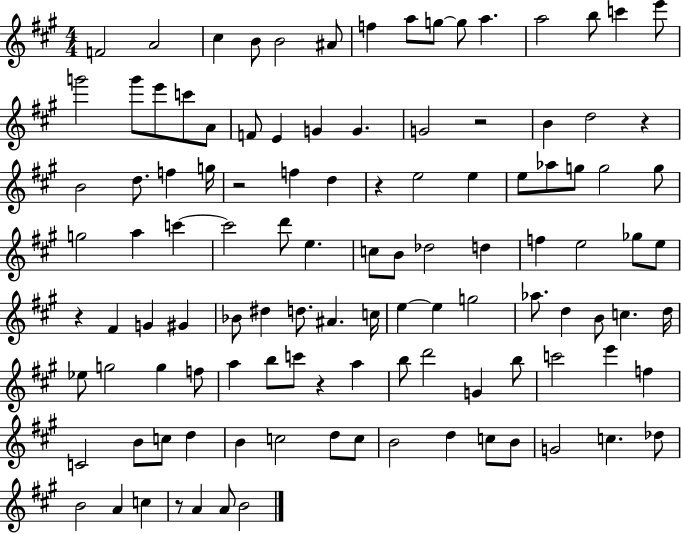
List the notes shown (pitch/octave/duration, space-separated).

F4/h A4/h C#5/q B4/e B4/h A#4/e F5/q A5/e G5/e G5/e A5/q. A5/h B5/e C6/q E6/e G6/h G6/e E6/e C6/e A4/e F4/e E4/q G4/q G4/q. G4/h R/h B4/q D5/h R/q B4/h D5/e. F5/q G5/s R/h F5/q D5/q R/q E5/h E5/q E5/e Ab5/e G5/e G5/h G5/e G5/h A5/q C6/q C6/h D6/e E5/q. C5/e B4/e Db5/h D5/q F5/q E5/h Gb5/e E5/e R/q F#4/q G4/q G#4/q Bb4/e D#5/q D5/e. A#4/q. C5/s E5/q E5/q G5/h Ab5/e. D5/q B4/e C5/q. D5/s Eb5/e G5/h G5/q F5/e A5/q B5/e C6/e R/q A5/q B5/e D6/h G4/q B5/e C6/h E6/q F5/q C4/h B4/e C5/e D5/q B4/q C5/h D5/e C5/e B4/h D5/q C5/e B4/e G4/h C5/q. Db5/e B4/h A4/q C5/q R/e A4/q A4/e B4/h